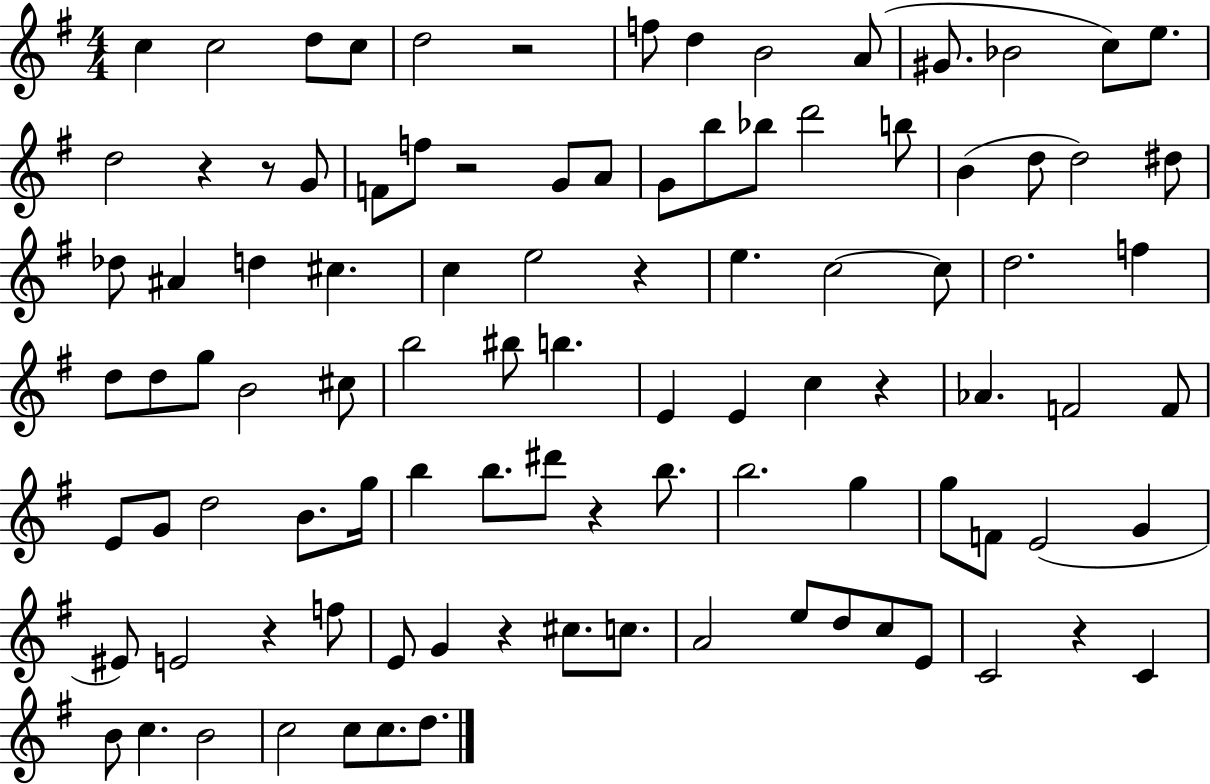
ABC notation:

X:1
T:
M:4/4
L:1/8
K:G
c2 c4 d c | d4 z4 | =f d2 B4 (A | ^G3/2 _B4 c) e3/2 |
d4 z2 z G | =F =f z4 G A | G b _b d'4 =b | (B2 d d4) ^d |
_d ^A2 =d2 ^c3 | c2 e4 z2 | e3 c4- c | d6 =f2 |
d d g B4 ^c | b4 ^b =b3 | E2 E2 c2 z2 | _A3 =F4 =F |
E G d4 B3/2 g/2 | b2 b3/2 ^d' z2 b3/2 | b6 g2 | g =F (E4 G2 |
^E) =E4 z2 =f | E G2 z2 ^c3/2 =c3/2 | A4 e d c E | C4 z2 C2 |
B c3 B4 | c4 c c3/2 d3/2 |]